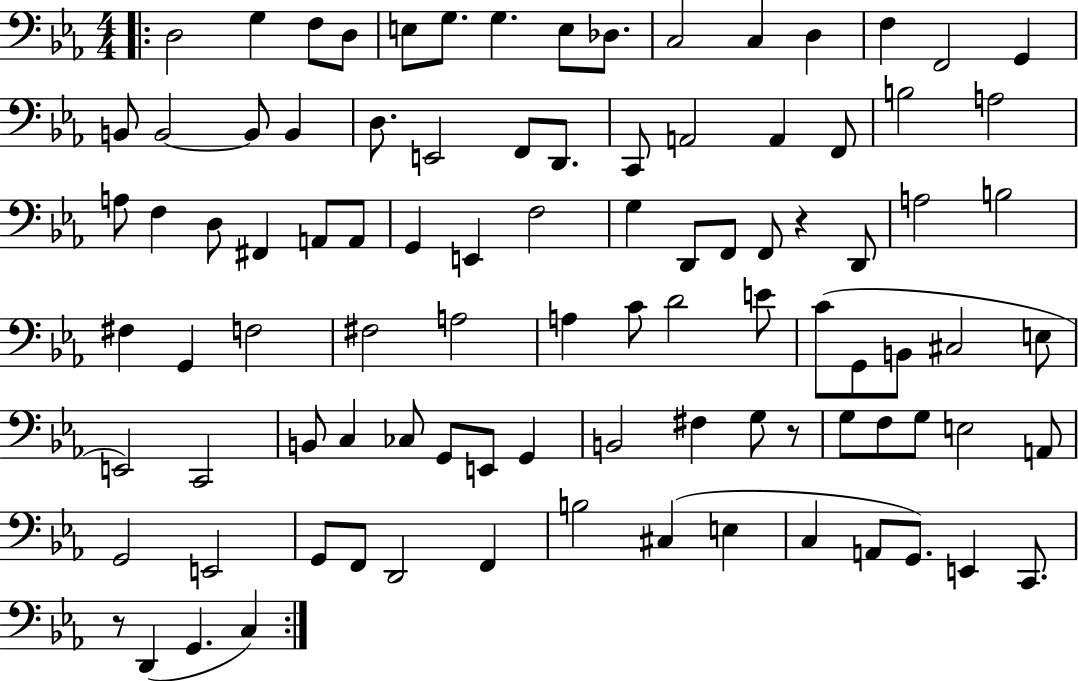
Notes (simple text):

D3/h G3/q F3/e D3/e E3/e G3/e. G3/q. E3/e Db3/e. C3/h C3/q D3/q F3/q F2/h G2/q B2/e B2/h B2/e B2/q D3/e. E2/h F2/e D2/e. C2/e A2/h A2/q F2/e B3/h A3/h A3/e F3/q D3/e F#2/q A2/e A2/e G2/q E2/q F3/h G3/q D2/e F2/e F2/e R/q D2/e A3/h B3/h F#3/q G2/q F3/h F#3/h A3/h A3/q C4/e D4/h E4/e C4/e G2/e B2/e C#3/h E3/e E2/h C2/h B2/e C3/q Cb3/e G2/e E2/e G2/q B2/h F#3/q G3/e R/e G3/e F3/e G3/e E3/h A2/e G2/h E2/h G2/e F2/e D2/h F2/q B3/h C#3/q E3/q C3/q A2/e G2/e. E2/q C2/e. R/e D2/q G2/q. C3/q